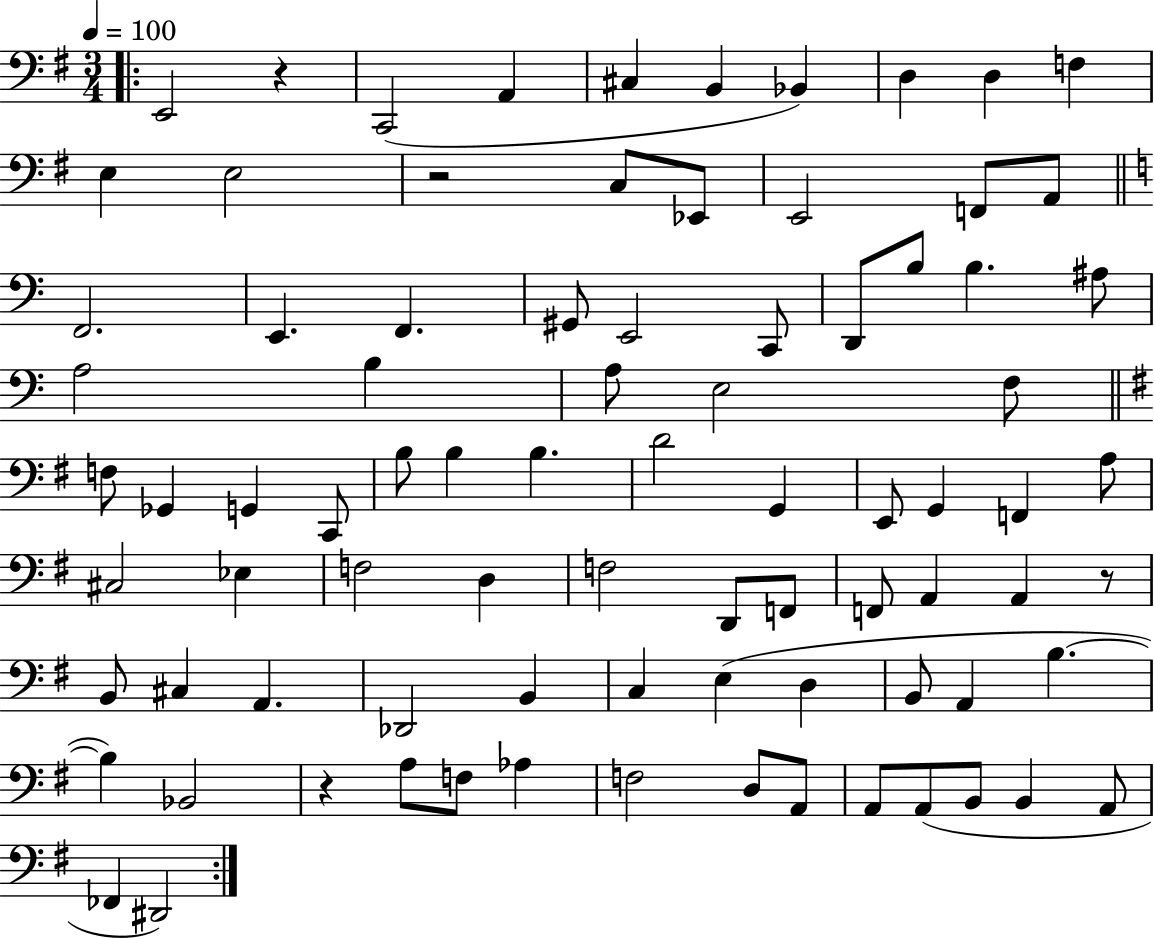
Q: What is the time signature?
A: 3/4